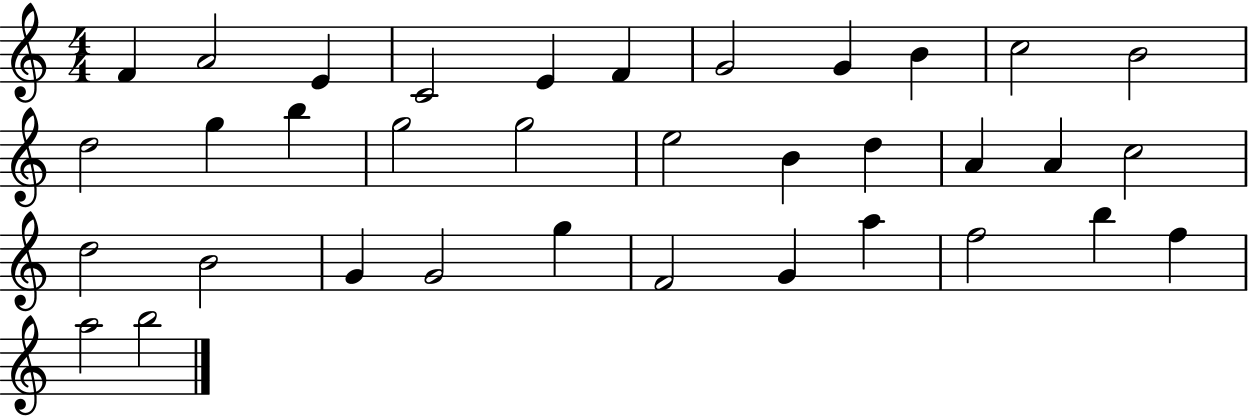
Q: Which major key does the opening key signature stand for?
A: C major